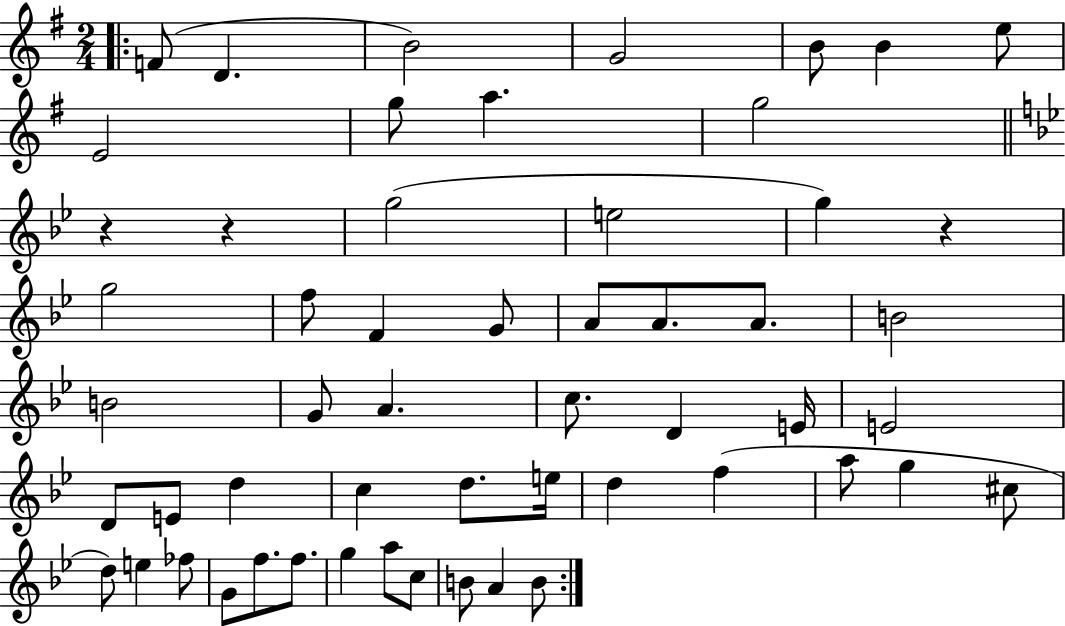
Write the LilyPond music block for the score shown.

{
  \clef treble
  \numericTimeSignature
  \time 2/4
  \key g \major
  \repeat volta 2 { \bar ".|:" f'8( d'4. | b'2) | g'2 | b'8 b'4 e''8 | \break e'2 | g''8 a''4. | g''2 | \bar "||" \break \key bes \major r4 r4 | g''2( | e''2 | g''4) r4 | \break g''2 | f''8 f'4 g'8 | a'8 a'8. a'8. | b'2 | \break b'2 | g'8 a'4. | c''8. d'4 e'16 | e'2 | \break d'8 e'8 d''4 | c''4 d''8. e''16 | d''4 f''4( | a''8 g''4 cis''8 | \break d''8) e''4 fes''8 | g'8 f''8. f''8. | g''4 a''8 c''8 | b'8 a'4 b'8 | \break }
}